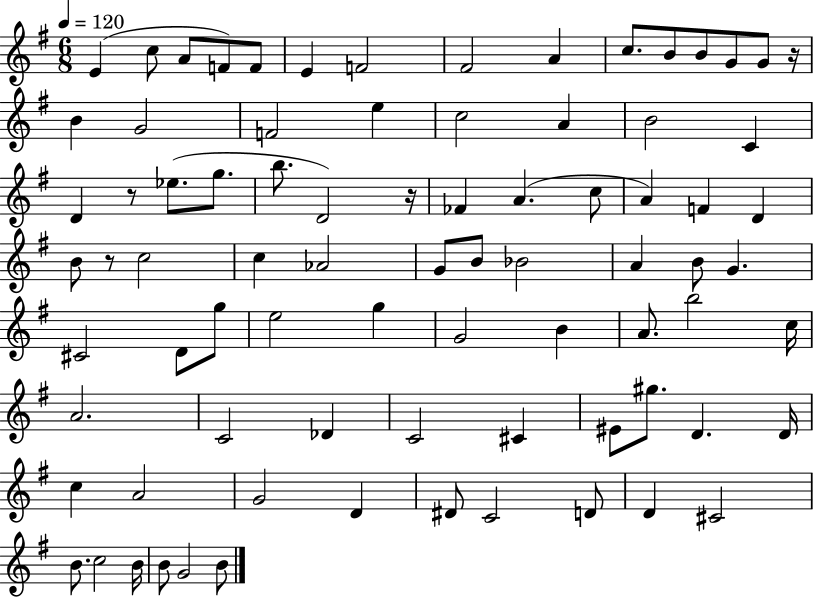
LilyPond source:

{
  \clef treble
  \numericTimeSignature
  \time 6/8
  \key g \major
  \tempo 4 = 120
  e'4( c''8 a'8 f'8) f'8 | e'4 f'2 | fis'2 a'4 | c''8. b'8 b'8 g'8 g'8 r16 | \break b'4 g'2 | f'2 e''4 | c''2 a'4 | b'2 c'4 | \break d'4 r8 ees''8.( g''8. | b''8. d'2) r16 | fes'4 a'4.( c''8 | a'4) f'4 d'4 | \break b'8 r8 c''2 | c''4 aes'2 | g'8 b'8 bes'2 | a'4 b'8 g'4. | \break cis'2 d'8 g''8 | e''2 g''4 | g'2 b'4 | a'8. b''2 c''16 | \break a'2. | c'2 des'4 | c'2 cis'4 | eis'8 gis''8. d'4. d'16 | \break c''4 a'2 | g'2 d'4 | dis'8 c'2 d'8 | d'4 cis'2 | \break b'8. c''2 b'16 | b'8 g'2 b'8 | \bar "|."
}